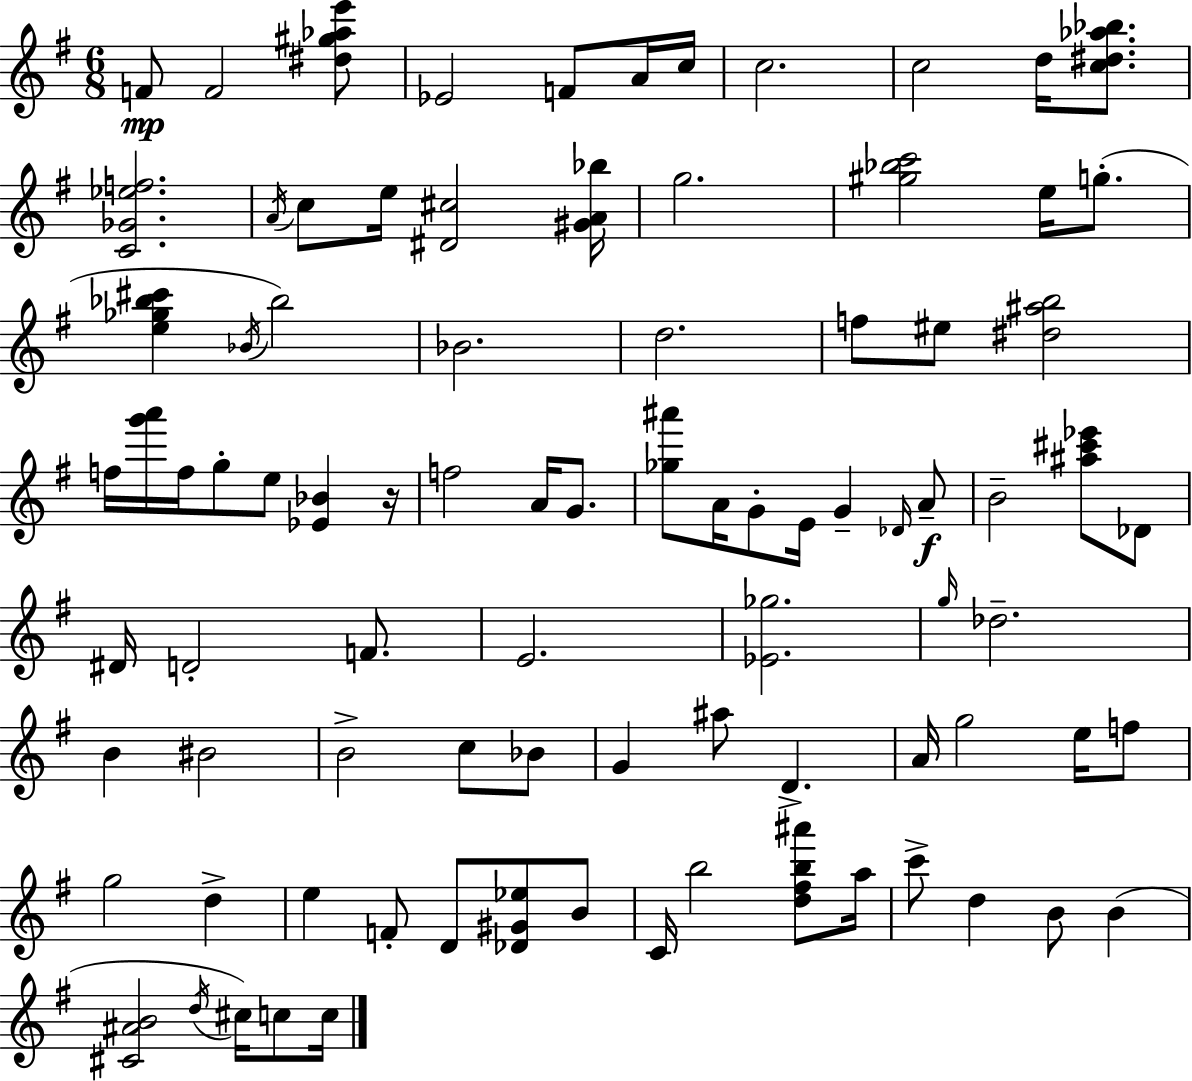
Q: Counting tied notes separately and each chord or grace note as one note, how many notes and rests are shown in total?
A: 88